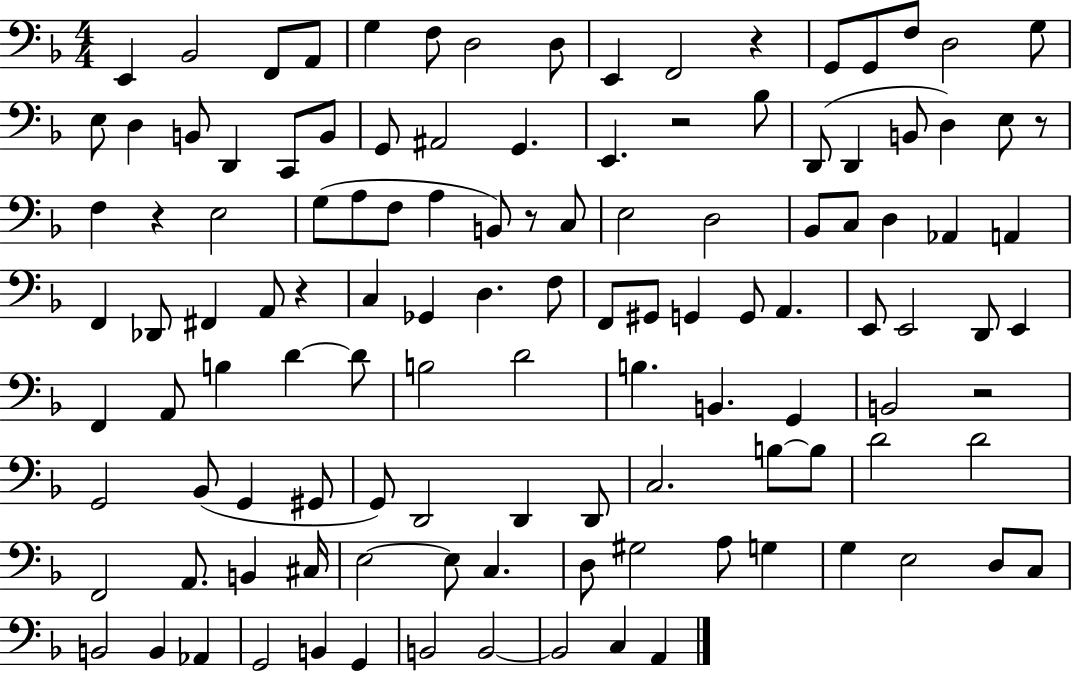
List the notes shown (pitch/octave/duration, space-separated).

E2/q Bb2/h F2/e A2/e G3/q F3/e D3/h D3/e E2/q F2/h R/q G2/e G2/e F3/e D3/h G3/e E3/e D3/q B2/e D2/q C2/e B2/e G2/e A#2/h G2/q. E2/q. R/h Bb3/e D2/e D2/q B2/e D3/q E3/e R/e F3/q R/q E3/h G3/e A3/e F3/e A3/q B2/e R/e C3/e E3/h D3/h Bb2/e C3/e D3/q Ab2/q A2/q F2/q Db2/e F#2/q A2/e R/q C3/q Gb2/q D3/q. F3/e F2/e G#2/e G2/q G2/e A2/q. E2/e E2/h D2/e E2/q F2/q A2/e B3/q D4/q D4/e B3/h D4/h B3/q. B2/q. G2/q B2/h R/h G2/h Bb2/e G2/q G#2/e G2/e D2/h D2/q D2/e C3/h. B3/e B3/e D4/h D4/h F2/h A2/e. B2/q C#3/s E3/h E3/e C3/q. D3/e G#3/h A3/e G3/q G3/q E3/h D3/e C3/e B2/h B2/q Ab2/q G2/h B2/q G2/q B2/h B2/h B2/h C3/q A2/q